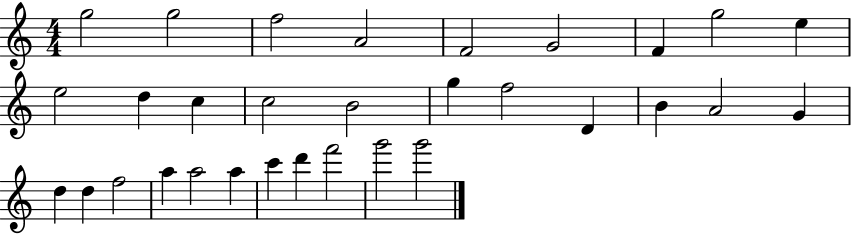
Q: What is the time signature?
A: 4/4